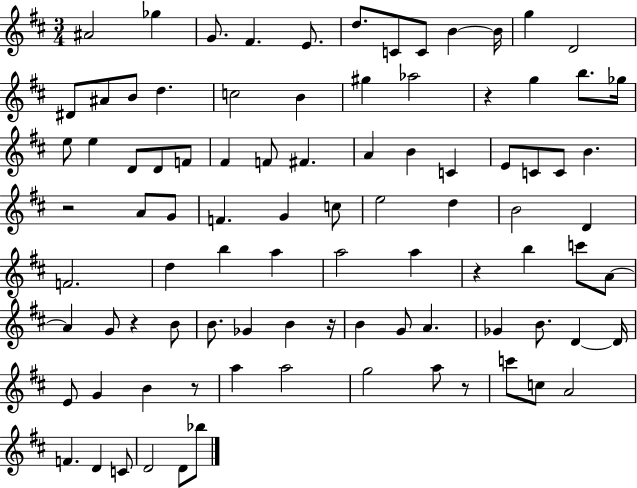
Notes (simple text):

A#4/h Gb5/q G4/e. F#4/q. E4/e. D5/e. C4/e C4/e B4/q B4/s G5/q D4/h D#4/e A#4/e B4/e D5/q. C5/h B4/q G#5/q Ab5/h R/q G5/q B5/e. Gb5/s E5/e E5/q D4/e D4/e F4/e F#4/q F4/e F#4/q. A4/q B4/q C4/q E4/e C4/e C4/e B4/q. R/h A4/e G4/e F4/q. G4/q C5/e E5/h D5/q B4/h D4/q F4/h. D5/q B5/q A5/q A5/h A5/q R/q B5/q C6/e A4/e A4/q G4/e R/q B4/e B4/e. Gb4/q B4/q R/s B4/q G4/e A4/q. Gb4/q B4/e. D4/q D4/s E4/e G4/q B4/q R/e A5/q A5/h G5/h A5/e R/e C6/e C5/e A4/h F4/q. D4/q C4/e D4/h D4/e Bb5/e